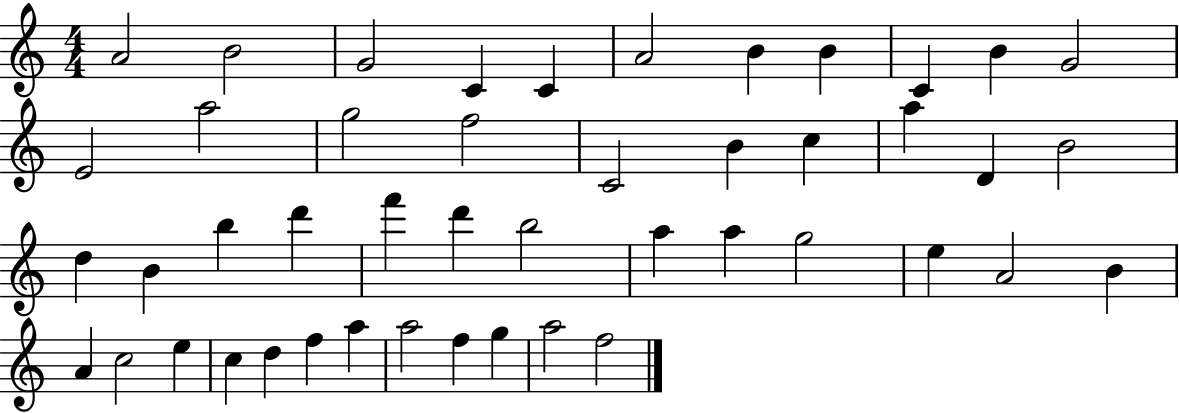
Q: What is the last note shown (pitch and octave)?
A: F5